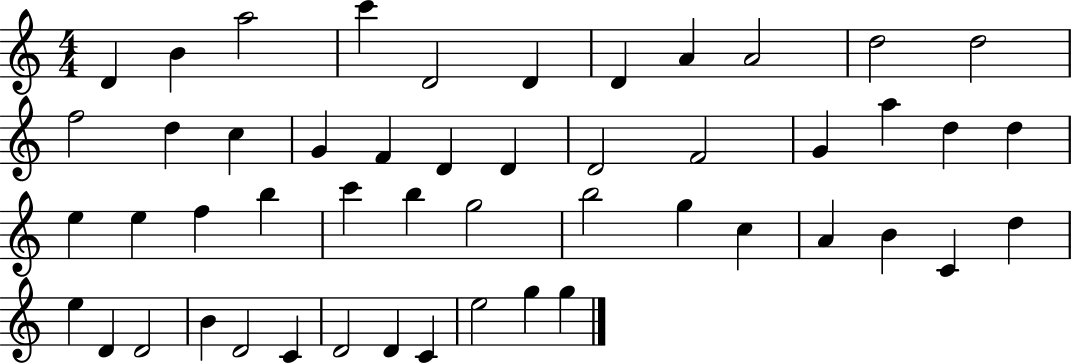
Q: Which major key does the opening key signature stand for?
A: C major